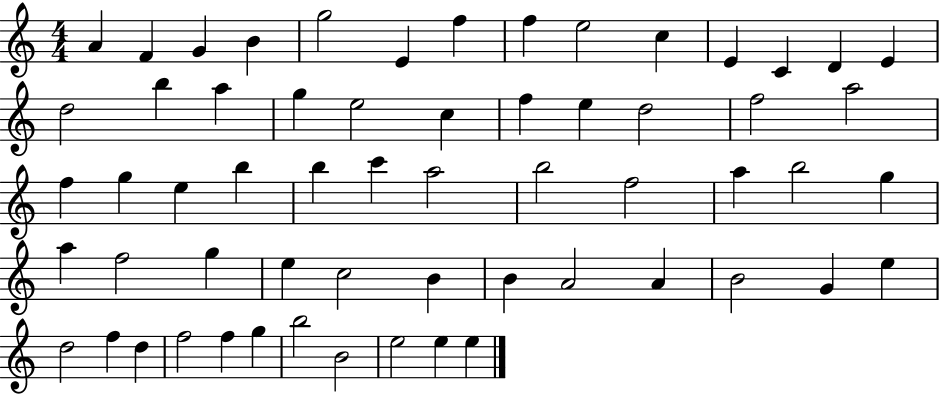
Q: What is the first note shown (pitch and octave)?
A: A4